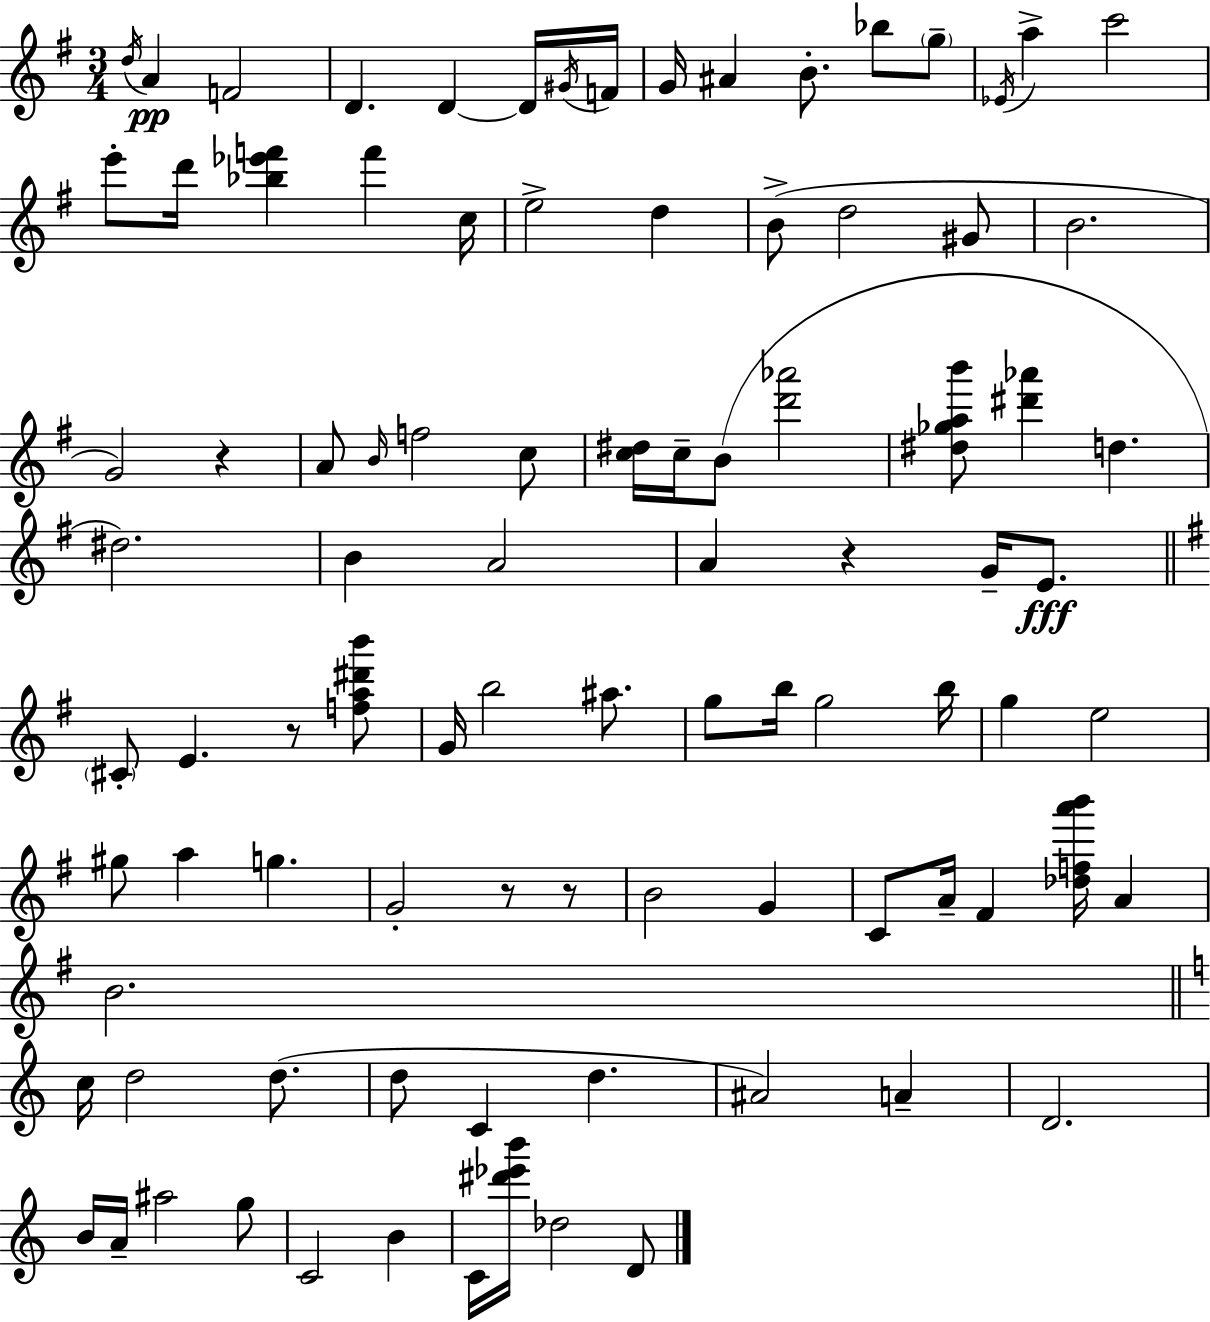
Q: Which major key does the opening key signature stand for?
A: G major